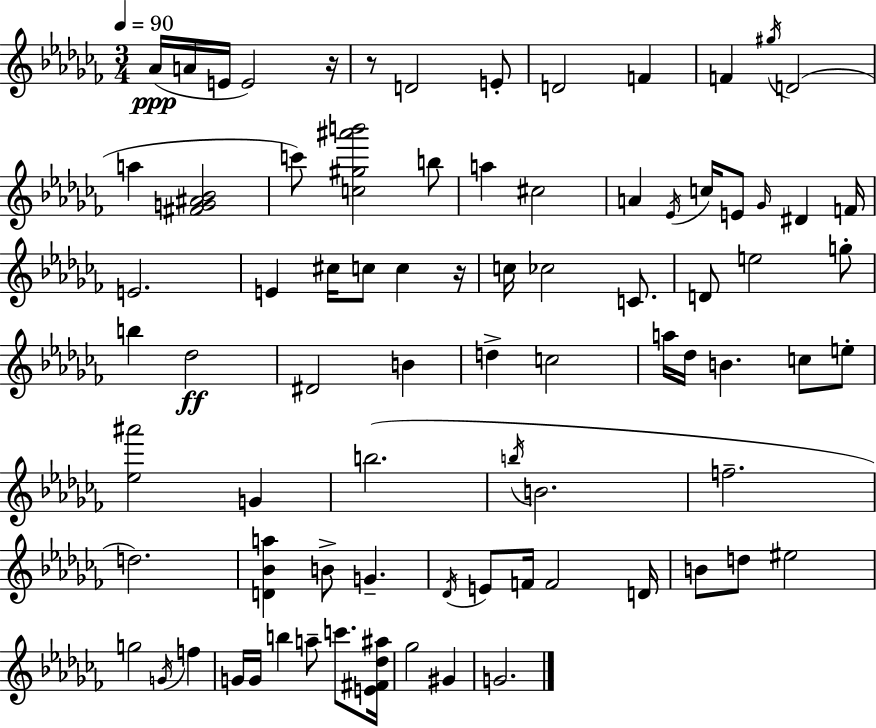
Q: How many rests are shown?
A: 3